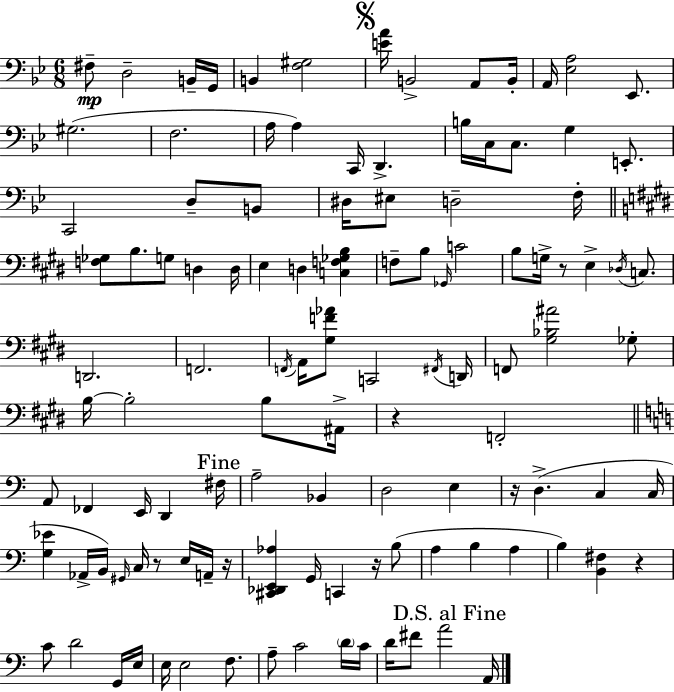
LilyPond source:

{
  \clef bass
  \numericTimeSignature
  \time 6/8
  \key g \minor
  fis8--\mp d2-- b,16-- g,16 | b,4 <f gis>2 | \mark \markup { \musicglyph "scripts.segno" } <e' a'>16 b,2-> a,8 b,16-. | a,16 <ees a>2 ees,8. | \break gis2.( | f2. | a16 a4) c,16 d,4.-> | b16 c16 c8. g4 e,8.-. | \break c,2 d8-- b,8 | dis16 eis8 d2-- f16-. | \bar "||" \break \key e \major <f ges>8 b8. g8 d4 d16 | e4 d4 <c f ges b>4 | f8-- b8 \grace { ges,16 } c'2 | b8 g16-> r8 e4-> \acciaccatura { des16 } c8. | \break d,2. | f,2. | \acciaccatura { f,16 } a,16 <gis f' aes'>8 c,2 \acciaccatura { fis,16 } d,16 | f,8 <gis bes ais'>2 ges8-. | \break b16~ b2-. b8 ais,16-> | r4 f,2-. | \bar "||" \break \key c \major a,8 fes,4 e,16 d,4 fis16 | \once \override Score.RehearsalMark.break-visibility = #begin-of-line-invisible \once \override Score.RehearsalMark.self-alignment-X = #RIGHT \mark "Fine" a2-- bes,4 | d2 e4 | r16 d4.->( c4 c16 | \break <g ees'>4 aes,16-> b,16) \grace { gis,16 } c16 r8 e16 a,16-- r16 | <cis, des, e, aes>4 g,16 c,4 r16 b8( | a4 b4 a4 | b4) <b, fis>4 r4 | \break c'8 d'2 g,16 e16 | e16 e2 f8. | a8-- c'2 \parenthesize d'16 c'16 | d'16 fis'8 a'2 a,16 | \break \once \override Score.RehearsalMark.break-visibility = #begin-of-line-invisible \once \override Score.RehearsalMark.self-alignment-X = #RIGHT \mark "D.S. al Fine" \bar "|."
}